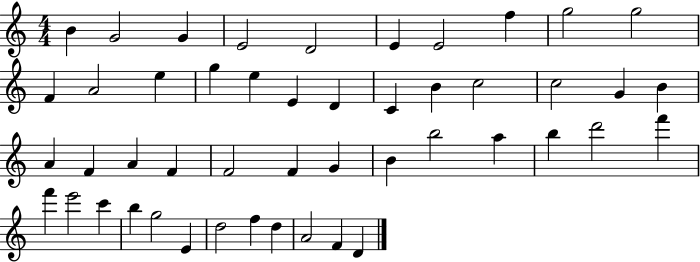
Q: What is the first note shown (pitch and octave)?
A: B4